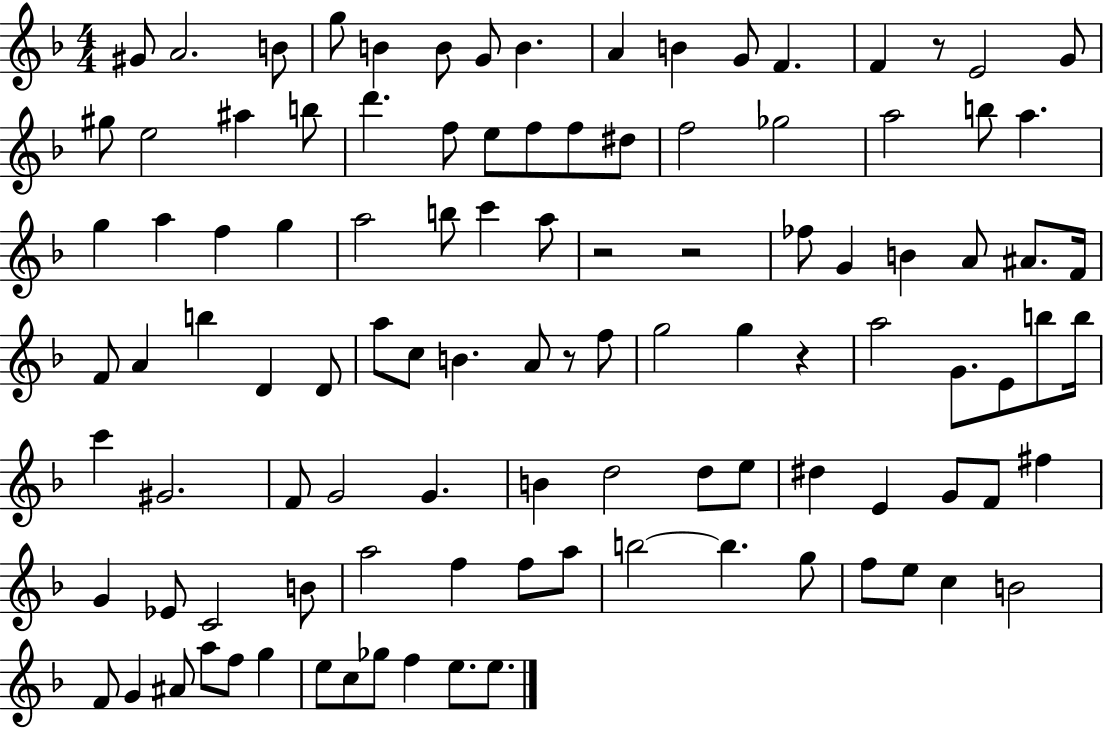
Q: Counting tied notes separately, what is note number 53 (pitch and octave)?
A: A4